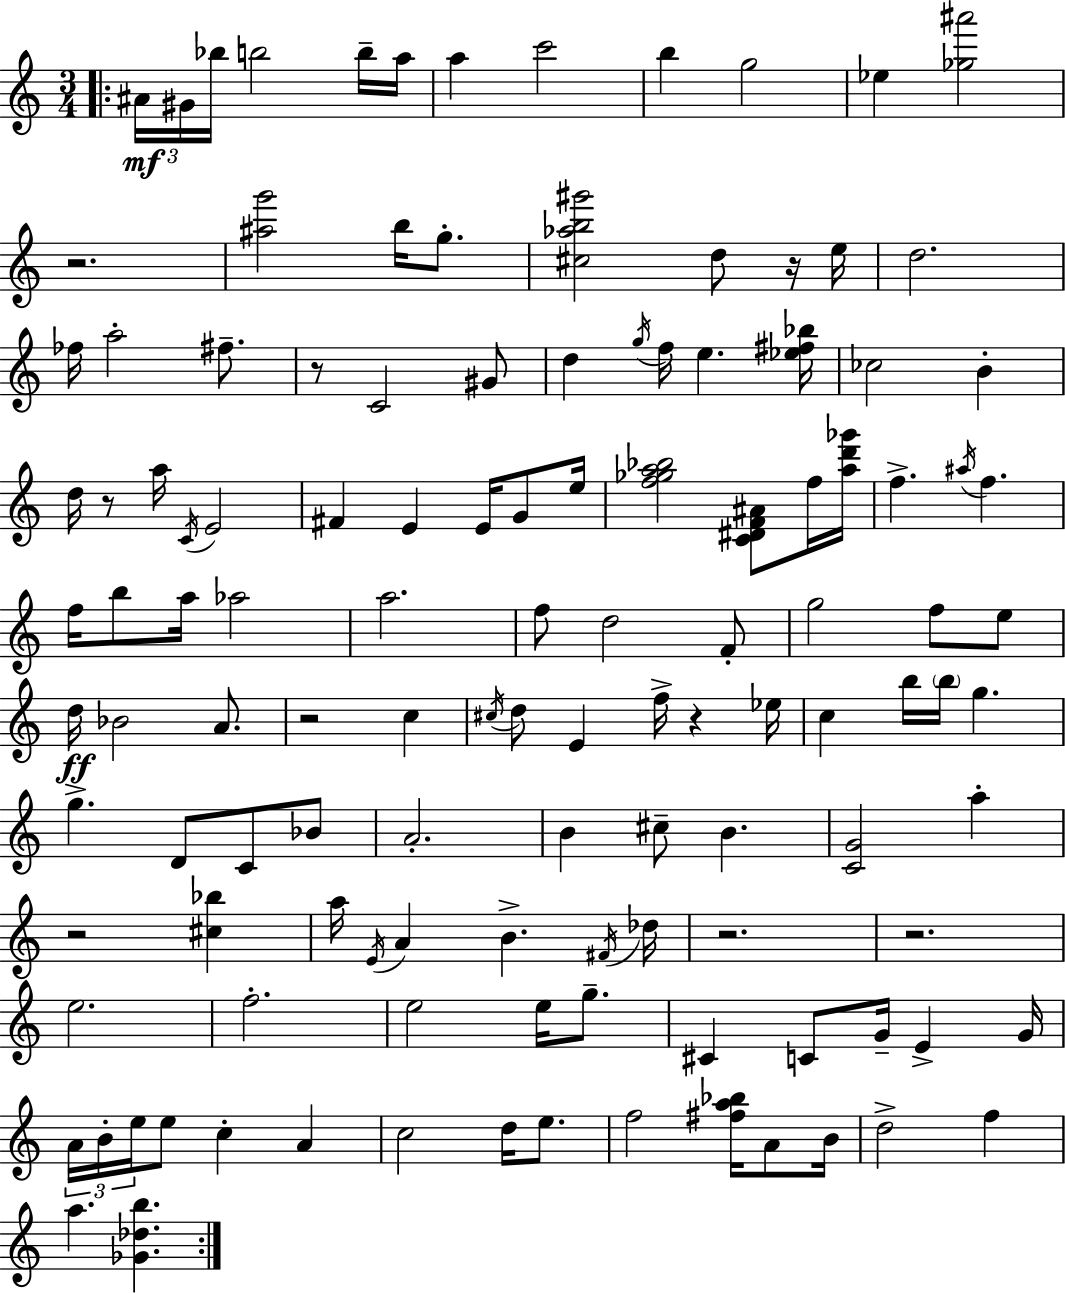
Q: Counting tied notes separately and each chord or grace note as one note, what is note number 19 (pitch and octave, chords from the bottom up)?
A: D5